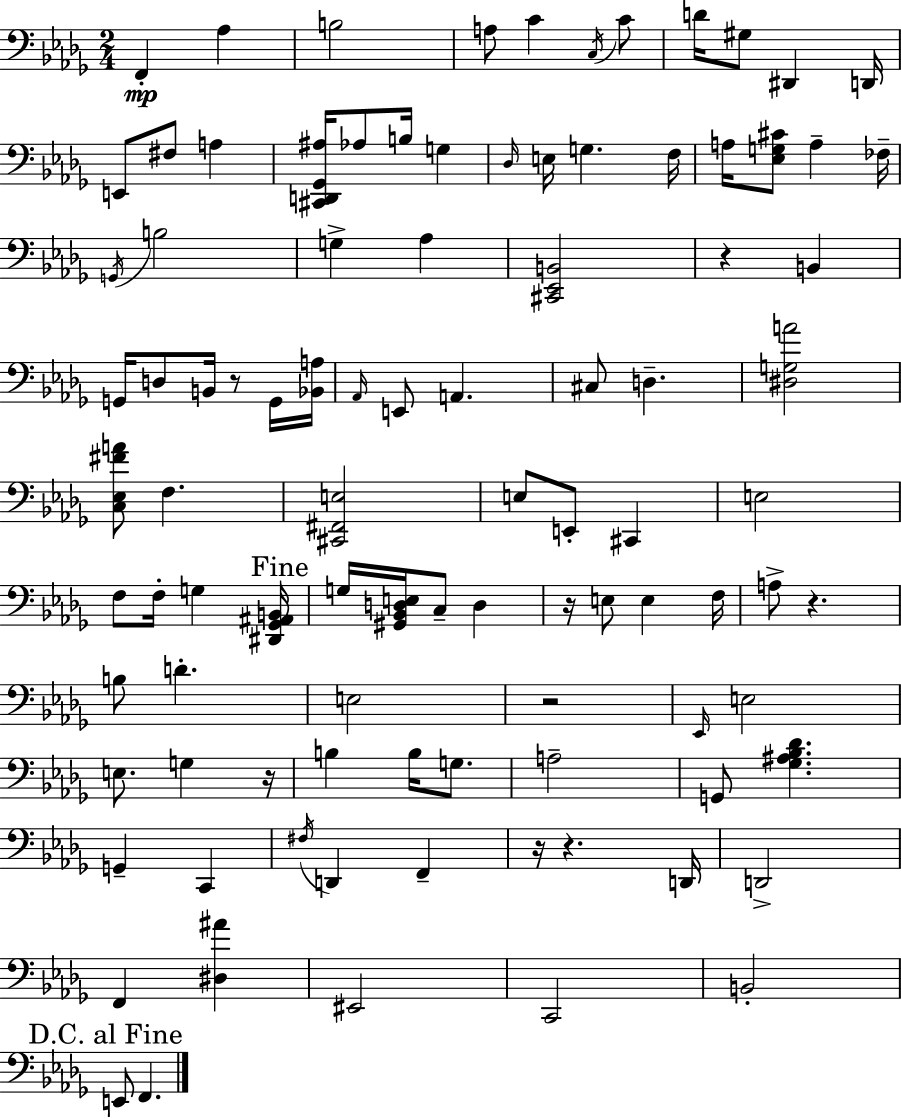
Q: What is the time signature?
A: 2/4